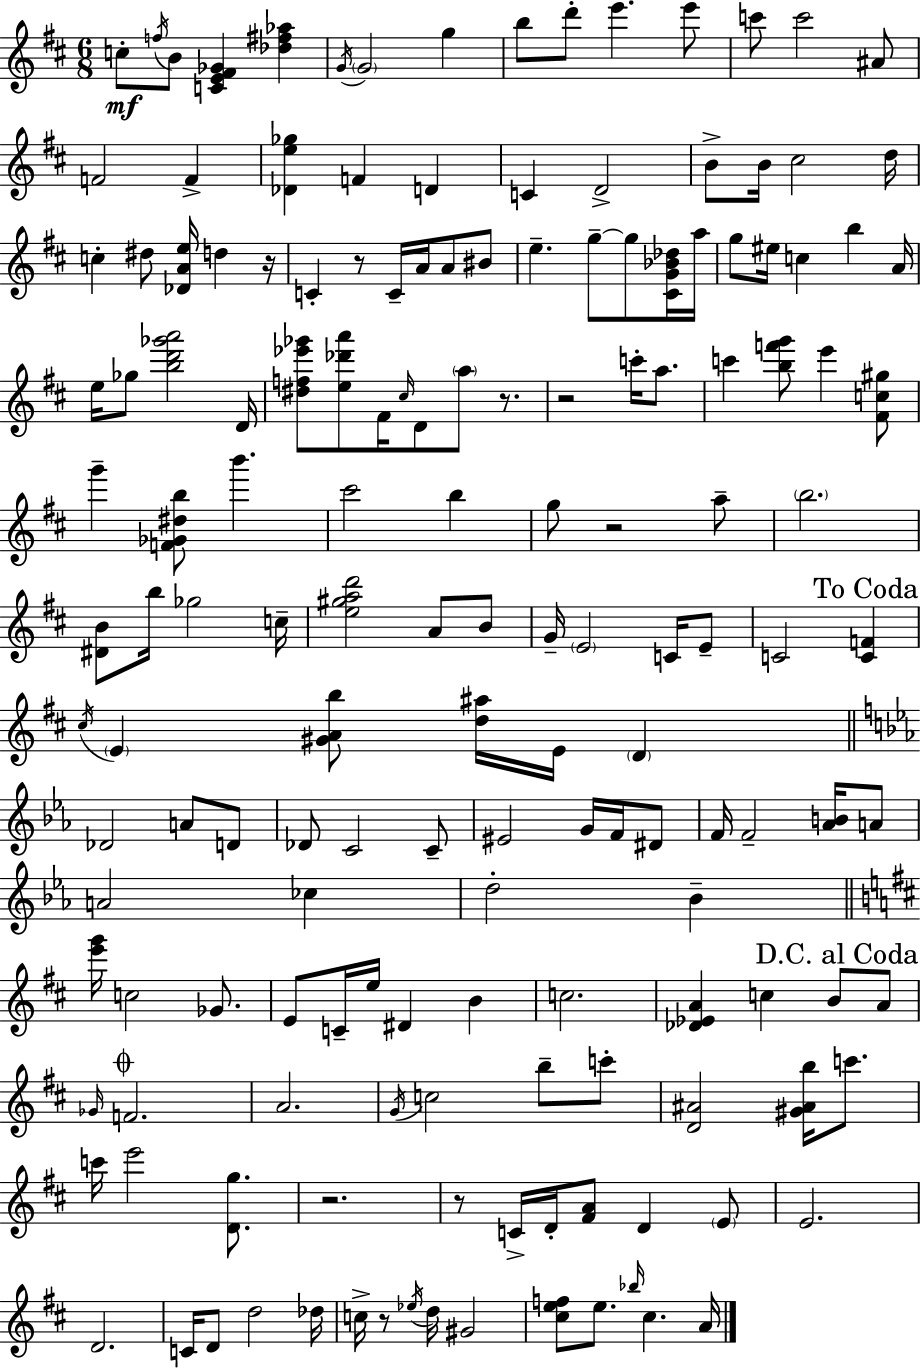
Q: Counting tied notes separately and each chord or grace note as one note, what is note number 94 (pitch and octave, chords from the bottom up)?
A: C4